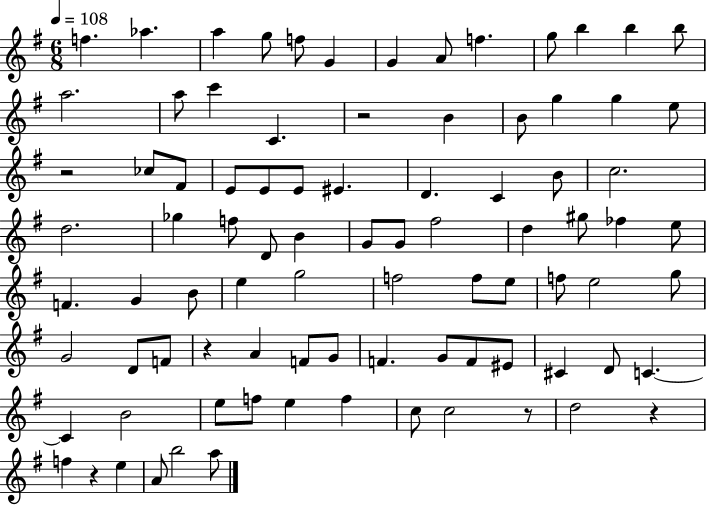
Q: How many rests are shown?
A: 6